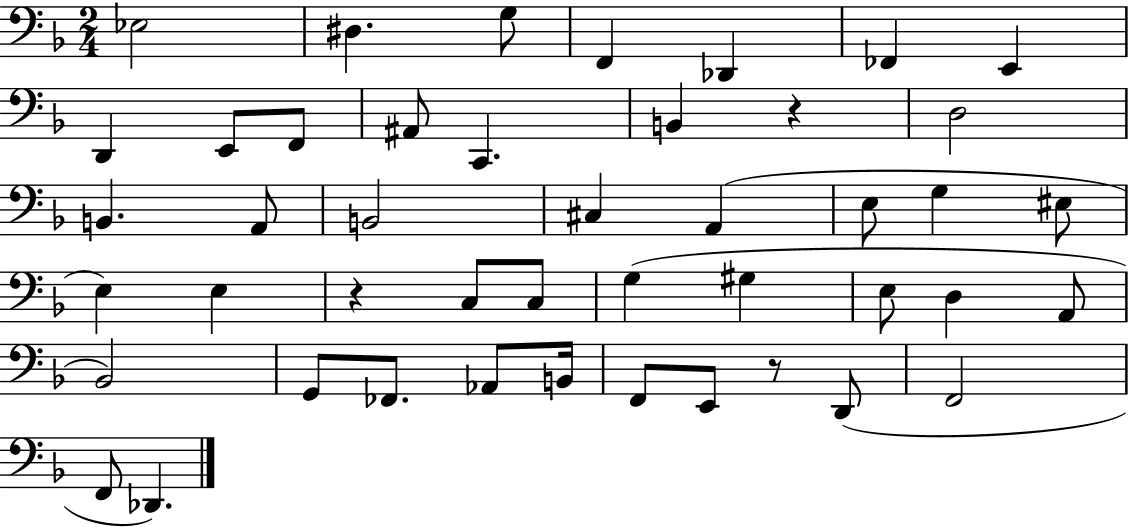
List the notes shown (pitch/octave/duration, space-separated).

Eb3/h D#3/q. G3/e F2/q Db2/q Fb2/q E2/q D2/q E2/e F2/e A#2/e C2/q. B2/q R/q D3/h B2/q. A2/e B2/h C#3/q A2/q E3/e G3/q E#3/e E3/q E3/q R/q C3/e C3/e G3/q G#3/q E3/e D3/q A2/e Bb2/h G2/e Fb2/e. Ab2/e B2/s F2/e E2/e R/e D2/e F2/h F2/e Db2/q.